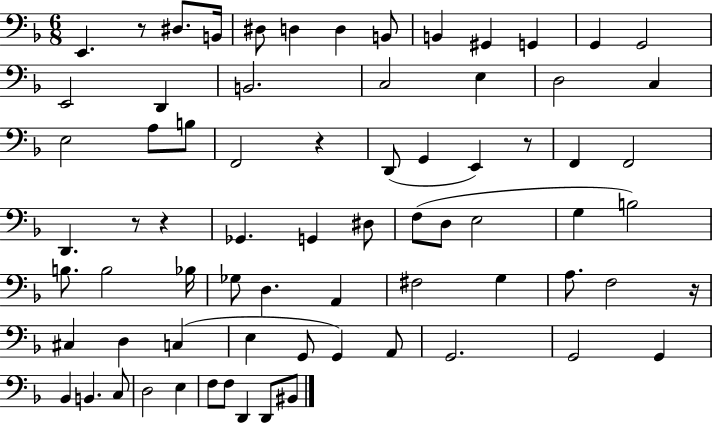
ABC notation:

X:1
T:
M:6/8
L:1/8
K:F clef=bass
E,,3 z ^D,3/2 =B,,/2 | ^D, =D,2 =D,2 =B,, | =B,,2 ^G,,2 =G,,2 | G,,2 G,,4 |
E,,4 D,,2 | =B,,6 | C,4 E,2 | D,4 C,2 |
E,4 A, =B, | F,,4 z2 | (D,, G,,2 E,,2) z | F,,2 F,,4 |
D,,3 z z2 | _G,,3 =G,,2 ^D, | (F, D, E,4 | G,2 =B,4) |
=B,3/2 =B,4 _B,/2 | _G, D,3 A,,2 | ^F,4 G,2 | A,3/2 F,4 z/2 |
^C,2 D,2 (=C,2 | E,2 G,, G,,2) A,, | G,,6 | G,,4 G,,2 |
B,,2 =B,,3 C, | D,4 E,2 | F, F, D,,2 D,, ^B,, |]